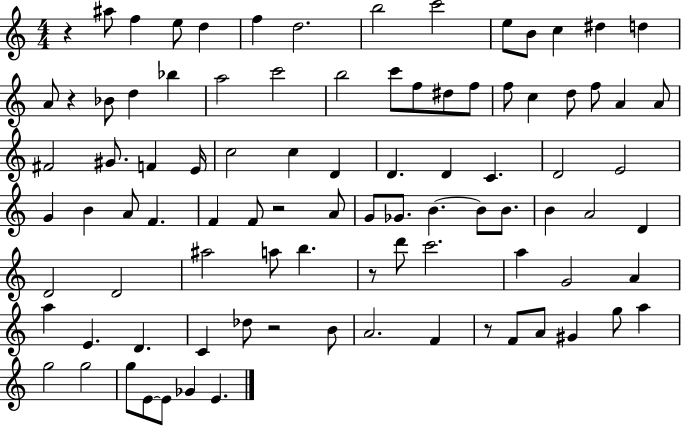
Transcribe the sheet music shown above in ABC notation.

X:1
T:
M:4/4
L:1/8
K:C
z2 ^a f2 e d2 | f2 d6 | b4 c'4 | e B c2 ^d2 =d2 |
A z2 _B d2 _b2 | a4 c'4 | b4 c' f ^d f | f c2 d f A2 A |
^F4 ^G3/2 =F2 E/2 | c4 c2 D2 | D3 D2 C3 | D4 E4 |
G2 B2 A F3 | F2 F z4 A | G _G3/2 B3- B B3/2 | B2 A4 D2 |
D4 D4 | ^a4 =a b3 | z d' c'6 | a2 G4 A2 |
a2 E3 D3 | C2 _d z4 B | A6 F2 | z F A ^G2 =g a2 |
g4 g4 | g E- E _G2 E3 |]